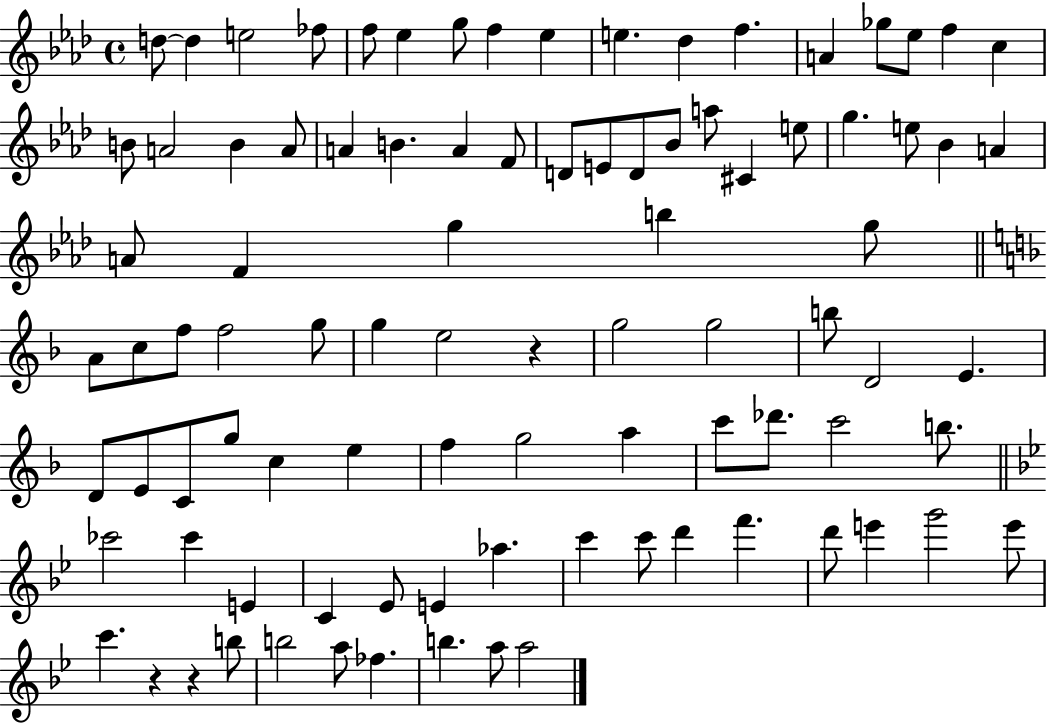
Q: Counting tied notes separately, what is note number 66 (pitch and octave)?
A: B5